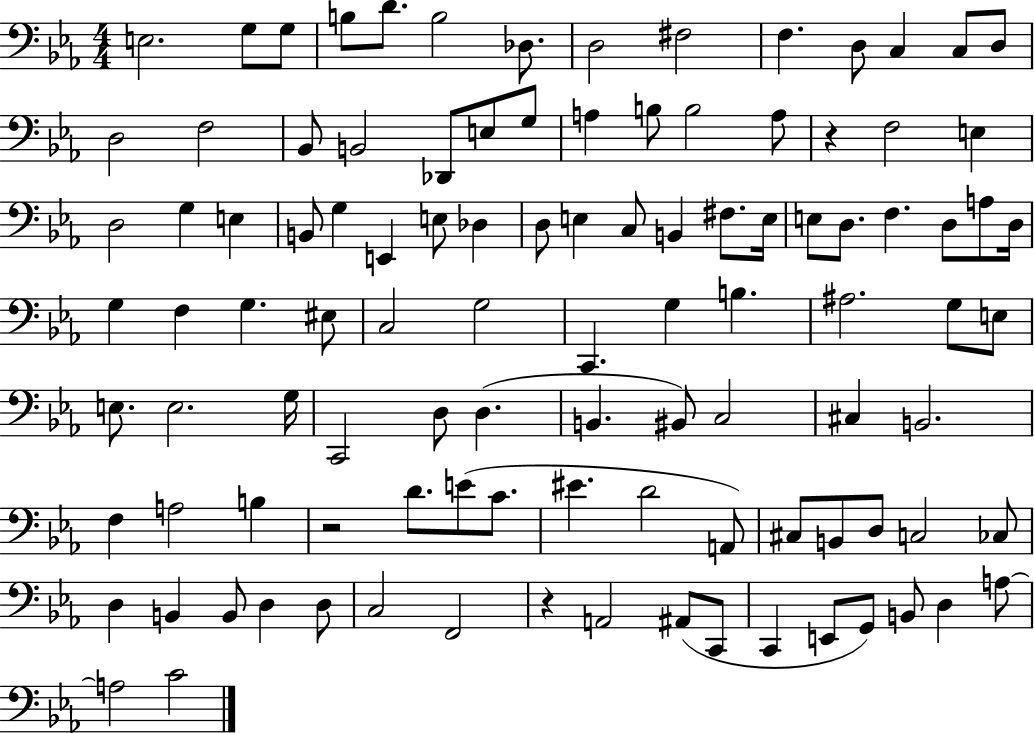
{
  \clef bass
  \numericTimeSignature
  \time 4/4
  \key ees \major
  e2. g8 g8 | b8 d'8. b2 des8. | d2 fis2 | f4. d8 c4 c8 d8 | \break d2 f2 | bes,8 b,2 des,8 e8 g8 | a4 b8 b2 a8 | r4 f2 e4 | \break d2 g4 e4 | b,8 g4 e,4 e8 des4 | d8 e4 c8 b,4 fis8. e16 | e8 d8. f4. d8 a8 d16 | \break g4 f4 g4. eis8 | c2 g2 | c,4. g4 b4. | ais2. g8 e8 | \break e8. e2. g16 | c,2 d8 d4.( | b,4. bis,8) c2 | cis4 b,2. | \break f4 a2 b4 | r2 d'8. e'8( c'8. | eis'4. d'2 a,8) | cis8 b,8 d8 c2 ces8 | \break d4 b,4 b,8 d4 d8 | c2 f,2 | r4 a,2 ais,8( c,8 | c,4 e,8 g,8) b,8 d4 a8~ | \break a2 c'2 | \bar "|."
}